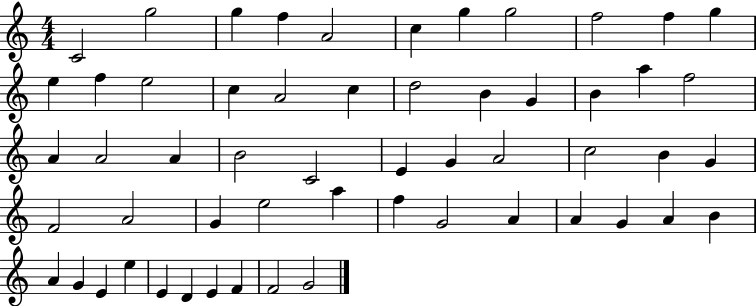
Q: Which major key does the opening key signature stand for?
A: C major